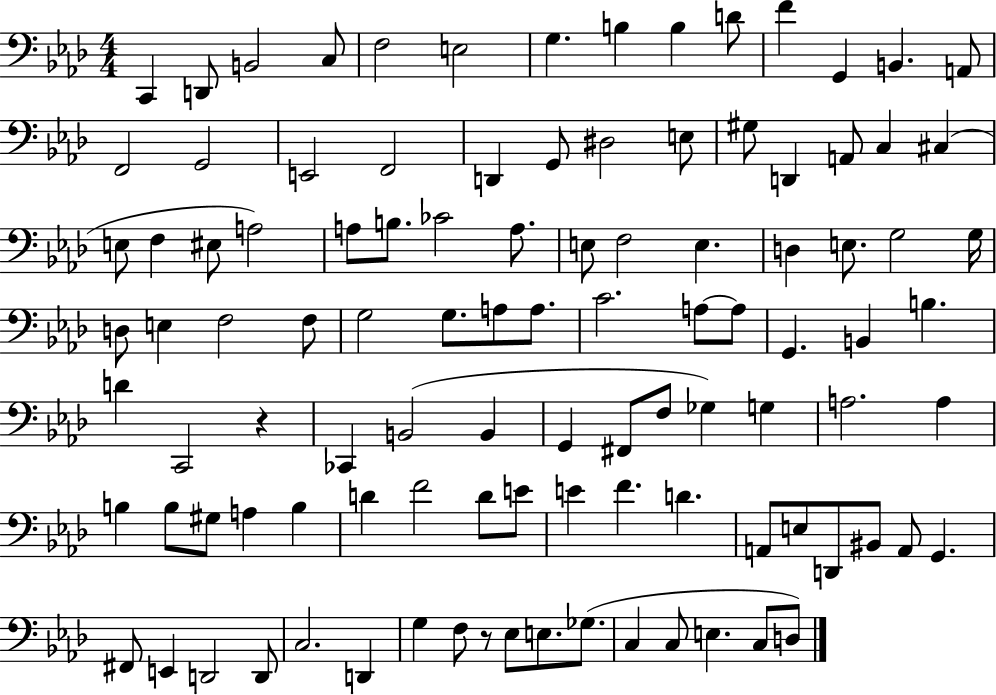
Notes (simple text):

C2/q D2/e B2/h C3/e F3/h E3/h G3/q. B3/q B3/q D4/e F4/q G2/q B2/q. A2/e F2/h G2/h E2/h F2/h D2/q G2/e D#3/h E3/e G#3/e D2/q A2/e C3/q C#3/q E3/e F3/q E#3/e A3/h A3/e B3/e. Cb4/h A3/e. E3/e F3/h E3/q. D3/q E3/e. G3/h G3/s D3/e E3/q F3/h F3/e G3/h G3/e. A3/e A3/e. C4/h. A3/e A3/e G2/q. B2/q B3/q. D4/q C2/h R/q Cb2/q B2/h B2/q G2/q F#2/e F3/e Gb3/q G3/q A3/h. A3/q B3/q B3/e G#3/e A3/q B3/q D4/q F4/h D4/e E4/e E4/q F4/q. D4/q. A2/e E3/e D2/e B#2/e A2/e G2/q. F#2/e E2/q D2/h D2/e C3/h. D2/q G3/q F3/e R/e Eb3/e E3/e. Gb3/e. C3/q C3/e E3/q. C3/e D3/e